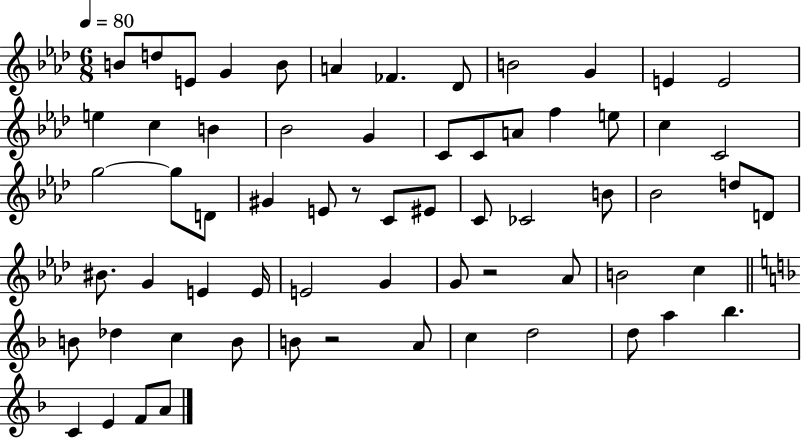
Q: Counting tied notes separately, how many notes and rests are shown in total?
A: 65